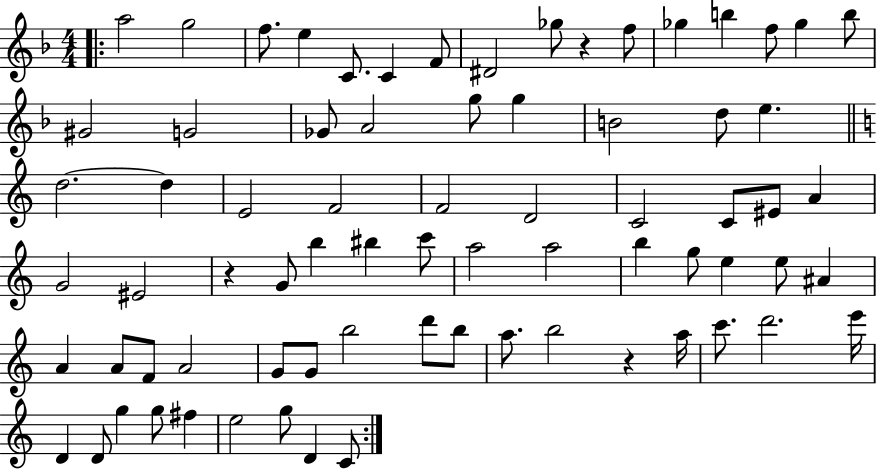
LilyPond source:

{
  \clef treble
  \numericTimeSignature
  \time 4/4
  \key f \major
  \repeat volta 2 { \bar ".|:" a''2 g''2 | f''8. e''4 c'8. c'4 f'8 | dis'2 ges''8 r4 f''8 | ges''4 b''4 f''8 ges''4 b''8 | \break gis'2 g'2 | ges'8 a'2 g''8 g''4 | b'2 d''8 e''4. | \bar "||" \break \key c \major d''2.~ d''4 | e'2 f'2 | f'2 d'2 | c'2 c'8 eis'8 a'4 | \break g'2 eis'2 | r4 g'8 b''4 bis''4 c'''8 | a''2 a''2 | b''4 g''8 e''4 e''8 ais'4 | \break a'4 a'8 f'8 a'2 | g'8 g'8 b''2 d'''8 b''8 | a''8. b''2 r4 a''16 | c'''8. d'''2. e'''16 | \break d'4 d'8 g''4 g''8 fis''4 | e''2 g''8 d'4 c'8 | }
}